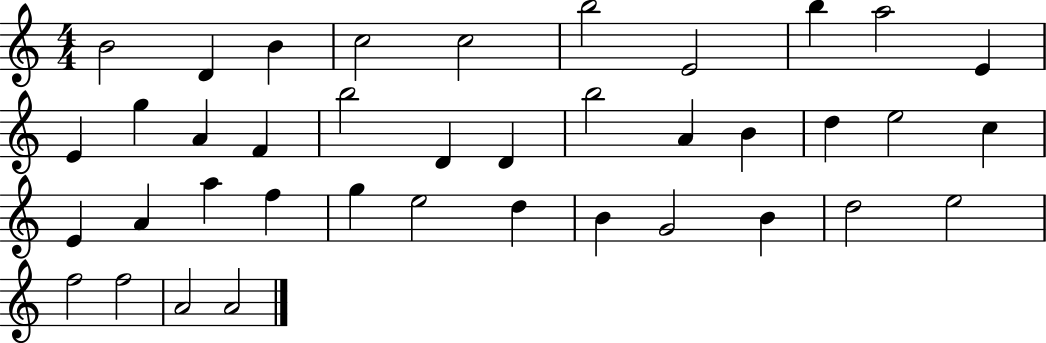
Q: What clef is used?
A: treble